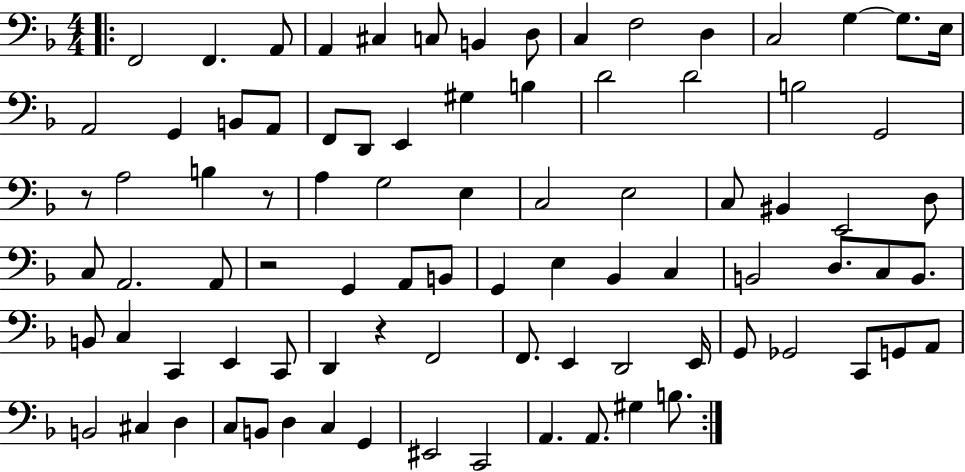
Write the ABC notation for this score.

X:1
T:
M:4/4
L:1/8
K:F clef=bass
|: F,,4 F,,3 A,, | A,,2 ^C,2 =C, =B,,2 D, | C,2 F,4 D,2 | C,4 G,2- G,3/2 E,/2 |
A,,4 G,,2 =B,, A,, | F,, D,, E,,2 ^G,2 =B,2 | D4 D4 | =B,4 G,,4 |
z A,4 =B,2 z | A,2 G,4 E,2 | C,4 E,4 | C, ^B,,2 E,,4 D, |
C, A,,6 A,, | z4 G,,2 A,, =B,, | G,,2 E,2 B,,2 C,2 | =B,,4 D,3/2 C, =B,,3/2 |
=B,, C,2 C,,2 E,,2 C,, | D,,2 z2 F,,4 | F,,3/2 E,,2 D,,4 E,,/2 | G,, _G,,4 C,, =G,, A,, |
=B,,4 ^C,2 D,2 | C, =B,, D,2 C,2 G,,2 | ^E,,4 C,,4 | A,,3 A,,3/2 ^G,2 =B,3/2 :|